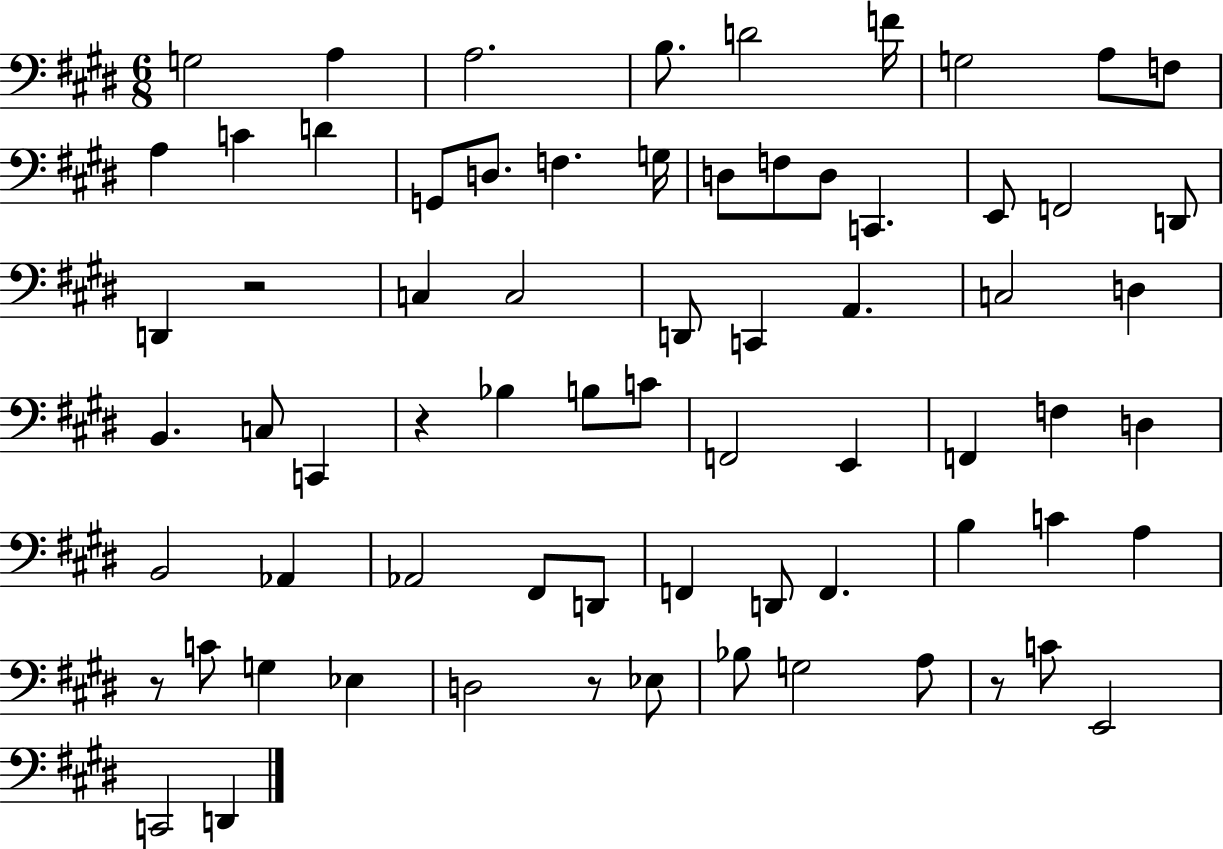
G3/h A3/q A3/h. B3/e. D4/h F4/s G3/h A3/e F3/e A3/q C4/q D4/q G2/e D3/e. F3/q. G3/s D3/e F3/e D3/e C2/q. E2/e F2/h D2/e D2/q R/h C3/q C3/h D2/e C2/q A2/q. C3/h D3/q B2/q. C3/e C2/q R/q Bb3/q B3/e C4/e F2/h E2/q F2/q F3/q D3/q B2/h Ab2/q Ab2/h F#2/e D2/e F2/q D2/e F2/q. B3/q C4/q A3/q R/e C4/e G3/q Eb3/q D3/h R/e Eb3/e Bb3/e G3/h A3/e R/e C4/e E2/h C2/h D2/q